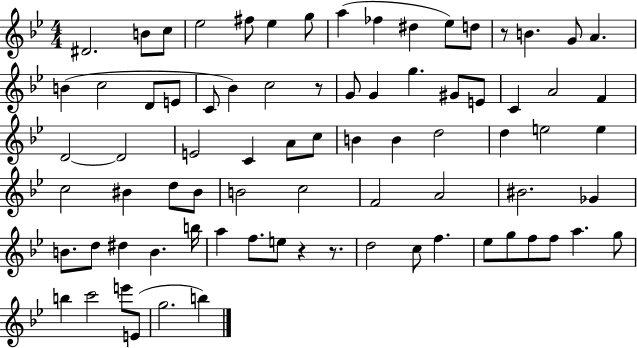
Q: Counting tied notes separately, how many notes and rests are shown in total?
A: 79